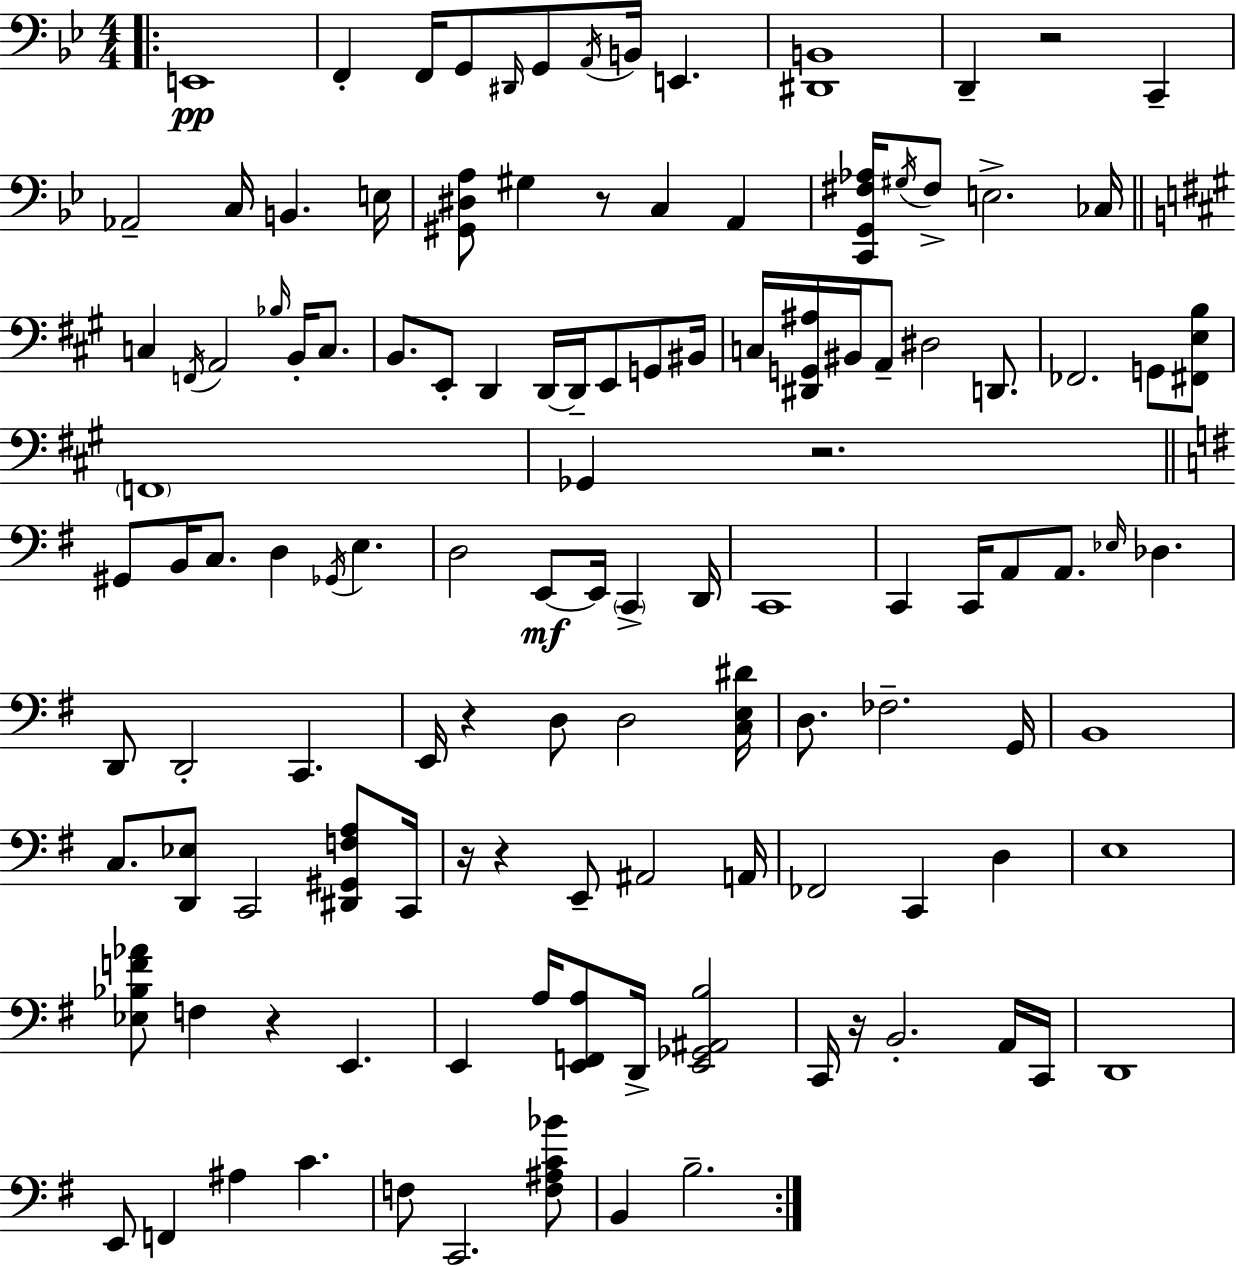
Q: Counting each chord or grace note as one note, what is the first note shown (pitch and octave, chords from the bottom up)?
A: E2